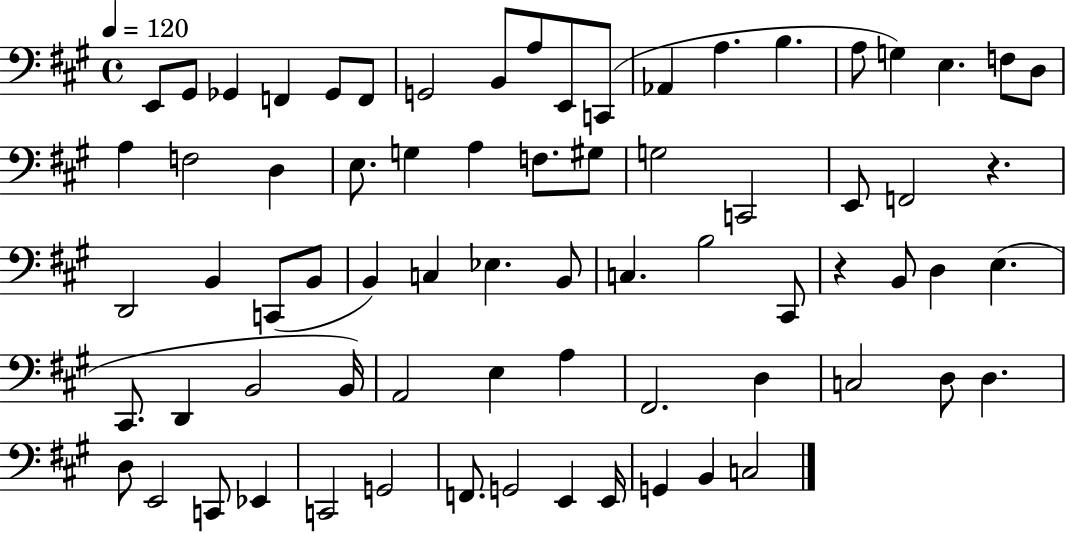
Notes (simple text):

E2/e G#2/e Gb2/q F2/q Gb2/e F2/e G2/h B2/e A3/e E2/e C2/e Ab2/q A3/q. B3/q. A3/e G3/q E3/q. F3/e D3/e A3/q F3/h D3/q E3/e. G3/q A3/q F3/e. G#3/e G3/h C2/h E2/e F2/h R/q. D2/h B2/q C2/e B2/e B2/q C3/q Eb3/q. B2/e C3/q. B3/h C#2/e R/q B2/e D3/q E3/q. C#2/e. D2/q B2/h B2/s A2/h E3/q A3/q F#2/h. D3/q C3/h D3/e D3/q. D3/e E2/h C2/e Eb2/q C2/h G2/h F2/e. G2/h E2/q E2/s G2/q B2/q C3/h